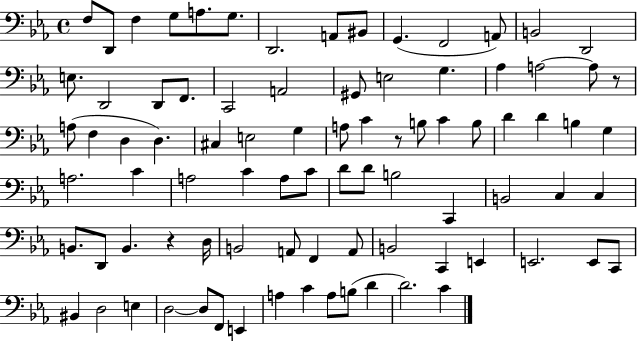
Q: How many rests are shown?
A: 3